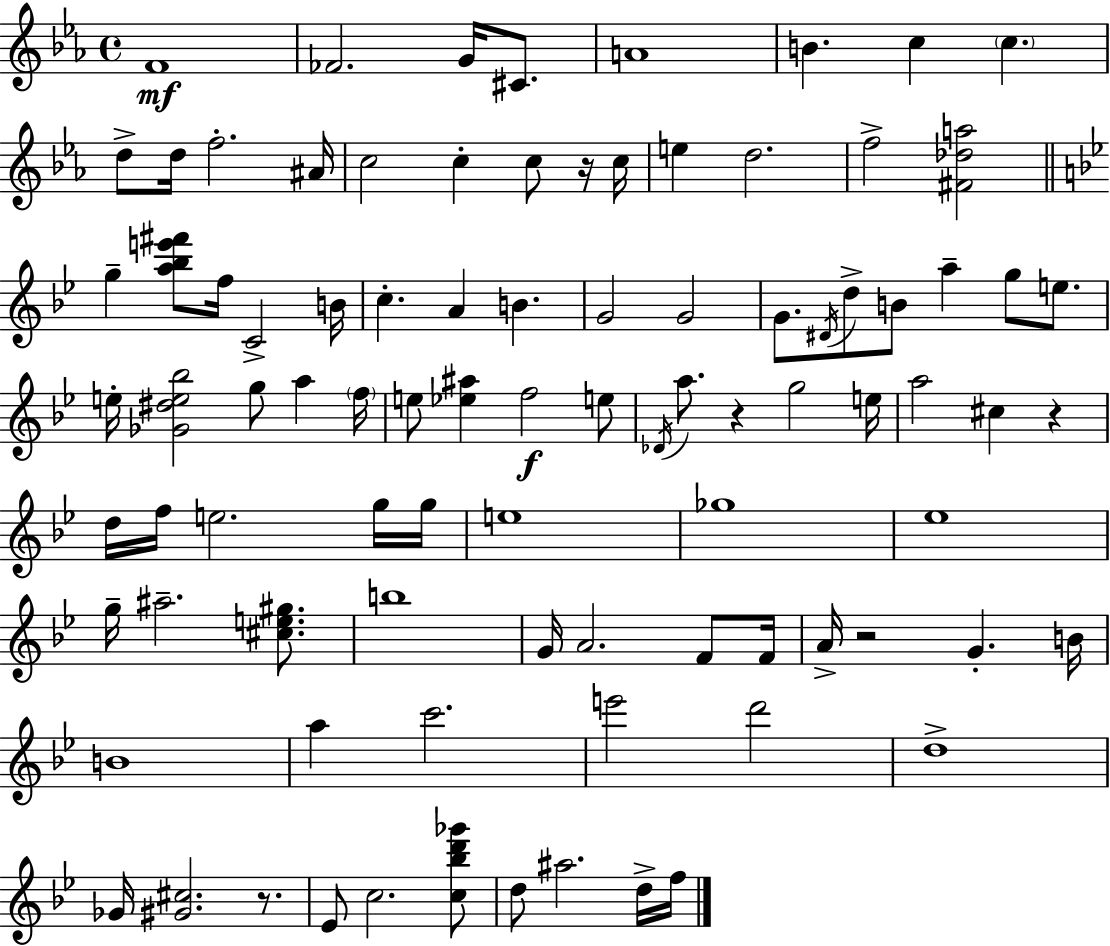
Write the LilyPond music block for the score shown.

{
  \clef treble
  \time 4/4
  \defaultTimeSignature
  \key c \minor
  f'1\mf | fes'2. g'16 cis'8. | a'1 | b'4. c''4 \parenthesize c''4. | \break d''8-> d''16 f''2.-. ais'16 | c''2 c''4-. c''8 r16 c''16 | e''4 d''2. | f''2-> <fis' des'' a''>2 | \break \bar "||" \break \key bes \major g''4-- <a'' bes'' e''' fis'''>8 f''16 c'2-> b'16 | c''4.-. a'4 b'4. | g'2 g'2 | g'8. \acciaccatura { dis'16 } d''8-> b'8 a''4-- g''8 e''8. | \break e''16-. <ges' dis'' e'' bes''>2 g''8 a''4 \parenthesize f''16 | e''8 <ees'' ais''>4 f''2\f e''8 | \acciaccatura { des'16 } a''8. r4 g''2 e''16 | a''2 cis''4 r4 | \break d''16 f''16 e''2. g''16 g''16 | e''1 | ges''1 | ees''1 | \break g''16-- ais''2.-- <cis'' e'' gis''>8. | b''1 | g'16 a'2. f'8 f'16 | a'16-> r2 g'4.-. b'16 | \break b'1 | a''4 c'''2. | e'''2 d'''2 | d''1-> | \break ges'16 <gis' cis''>2. r8. | ees'8 c''2. <c'' bes'' d''' ges'''>8 | d''8 ais''2. d''16-> f''16 | \bar "|."
}